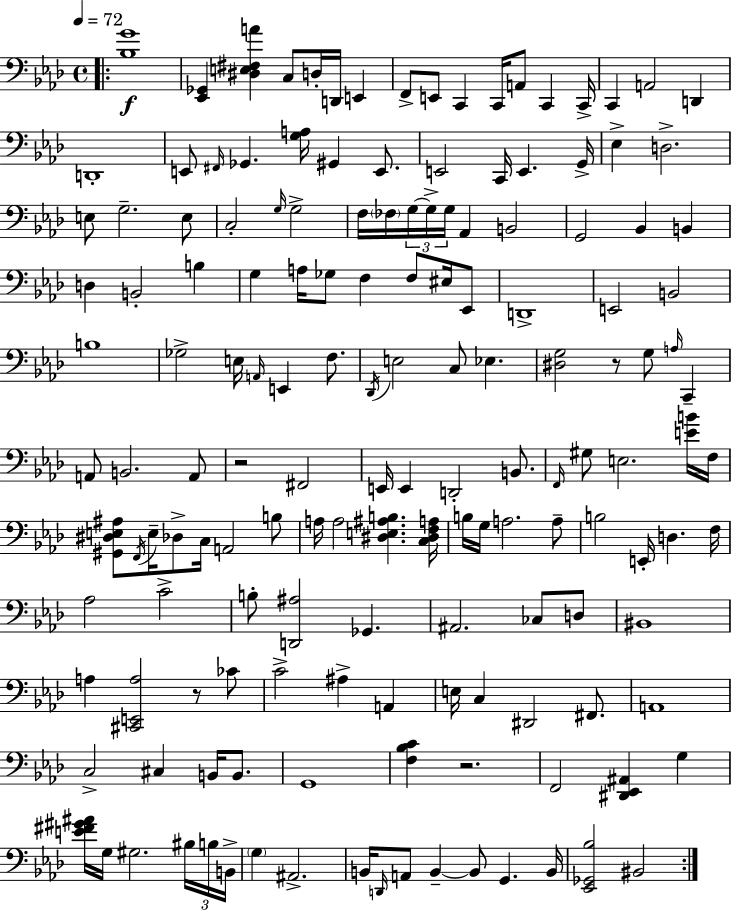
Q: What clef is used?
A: bass